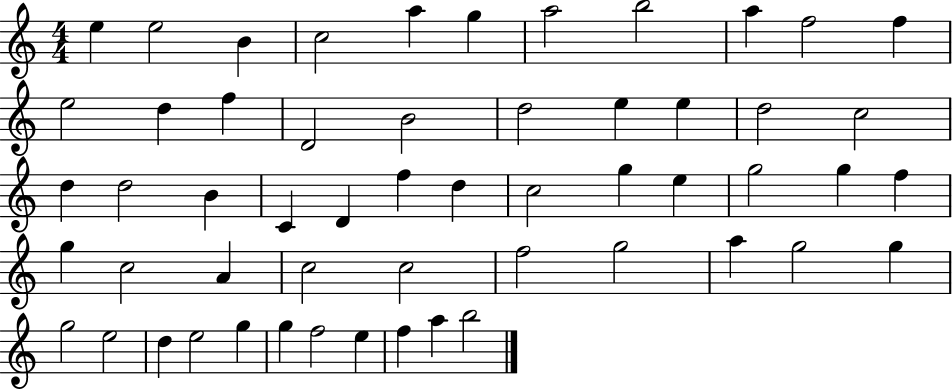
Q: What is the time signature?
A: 4/4